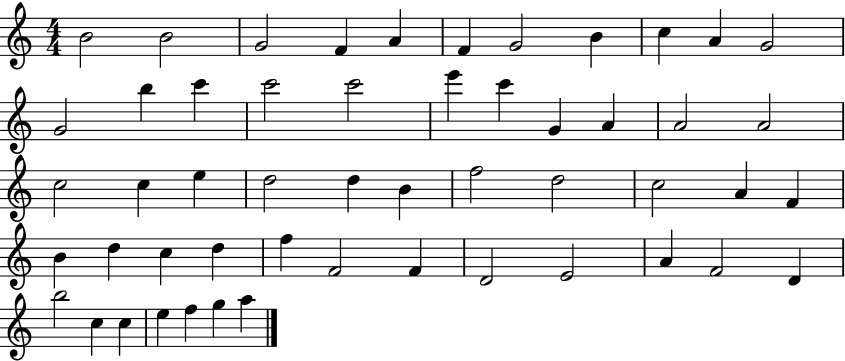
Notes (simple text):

B4/h B4/h G4/h F4/q A4/q F4/q G4/h B4/q C5/q A4/q G4/h G4/h B5/q C6/q C6/h C6/h E6/q C6/q G4/q A4/q A4/h A4/h C5/h C5/q E5/q D5/h D5/q B4/q F5/h D5/h C5/h A4/q F4/q B4/q D5/q C5/q D5/q F5/q F4/h F4/q D4/h E4/h A4/q F4/h D4/q B5/h C5/q C5/q E5/q F5/q G5/q A5/q